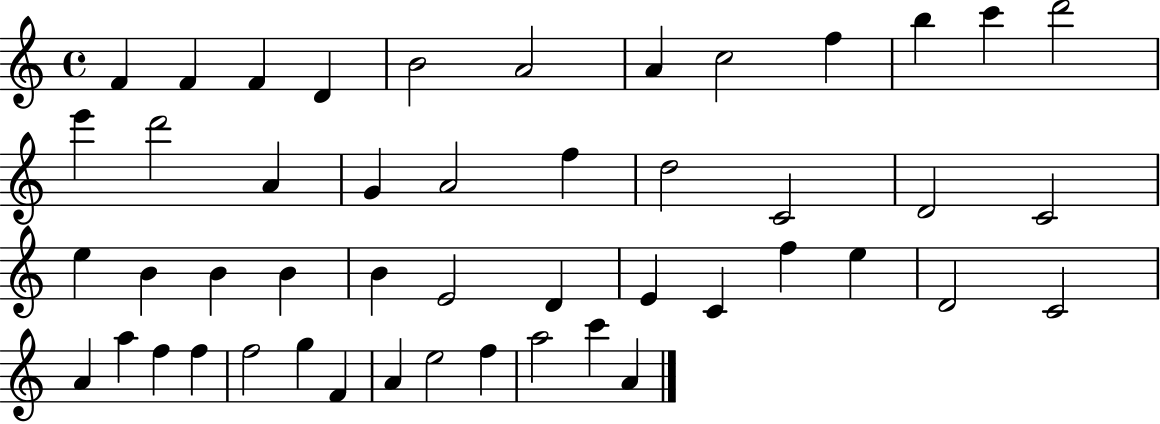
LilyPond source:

{
  \clef treble
  \time 4/4
  \defaultTimeSignature
  \key c \major
  f'4 f'4 f'4 d'4 | b'2 a'2 | a'4 c''2 f''4 | b''4 c'''4 d'''2 | \break e'''4 d'''2 a'4 | g'4 a'2 f''4 | d''2 c'2 | d'2 c'2 | \break e''4 b'4 b'4 b'4 | b'4 e'2 d'4 | e'4 c'4 f''4 e''4 | d'2 c'2 | \break a'4 a''4 f''4 f''4 | f''2 g''4 f'4 | a'4 e''2 f''4 | a''2 c'''4 a'4 | \break \bar "|."
}